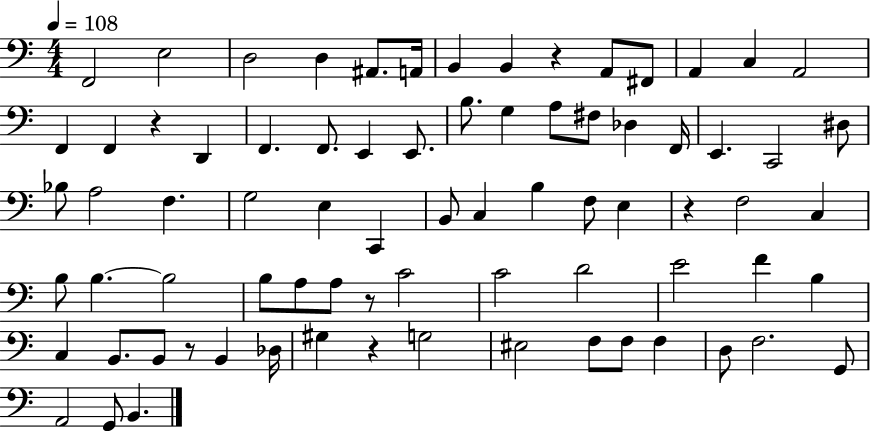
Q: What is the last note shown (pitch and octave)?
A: B2